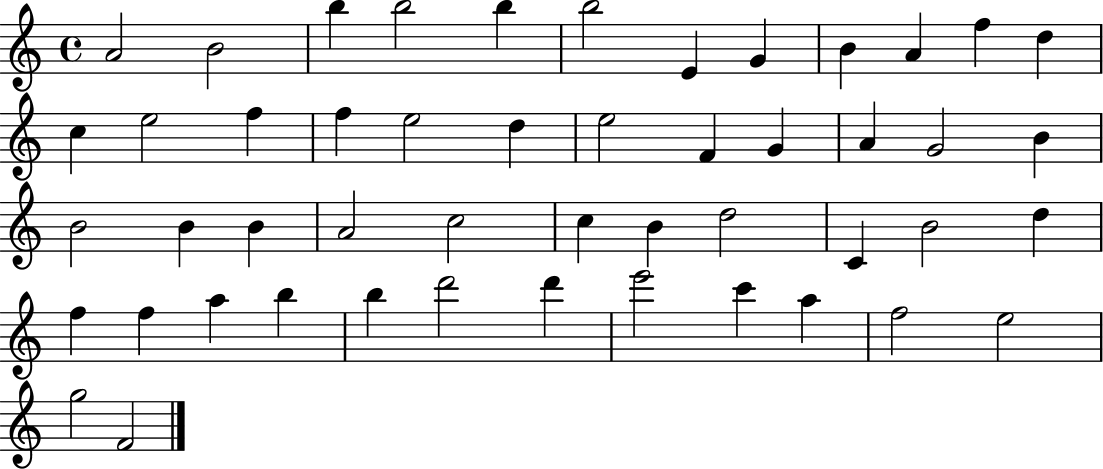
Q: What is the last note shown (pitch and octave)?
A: F4